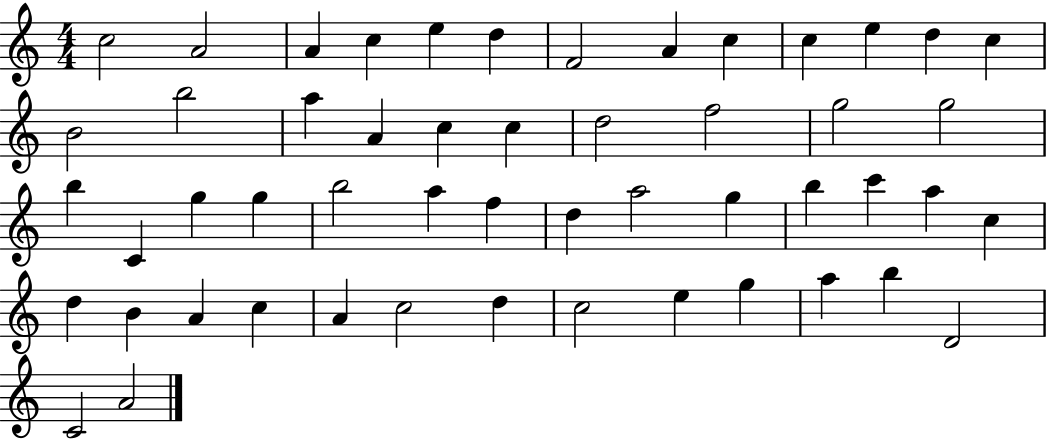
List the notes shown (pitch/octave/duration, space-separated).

C5/h A4/h A4/q C5/q E5/q D5/q F4/h A4/q C5/q C5/q E5/q D5/q C5/q B4/h B5/h A5/q A4/q C5/q C5/q D5/h F5/h G5/h G5/h B5/q C4/q G5/q G5/q B5/h A5/q F5/q D5/q A5/h G5/q B5/q C6/q A5/q C5/q D5/q B4/q A4/q C5/q A4/q C5/h D5/q C5/h E5/q G5/q A5/q B5/q D4/h C4/h A4/h